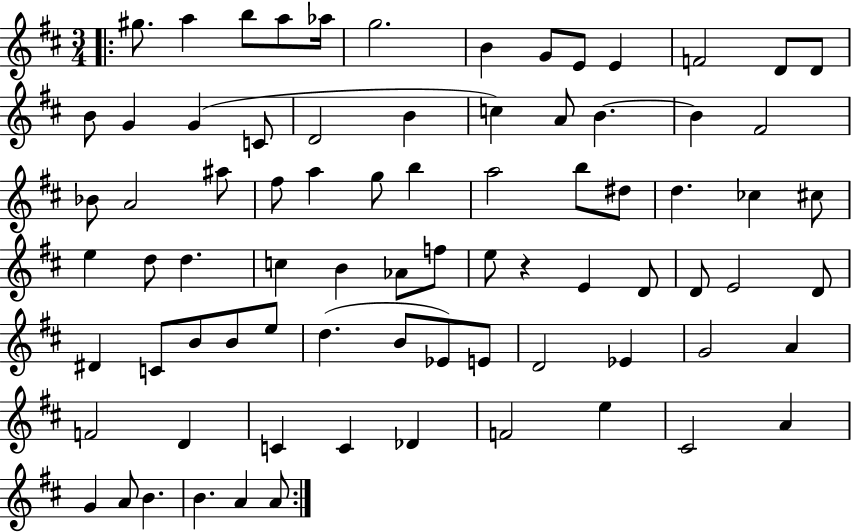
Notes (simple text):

G#5/e. A5/q B5/e A5/e Ab5/s G5/h. B4/q G4/e E4/e E4/q F4/h D4/e D4/e B4/e G4/q G4/q C4/e D4/h B4/q C5/q A4/e B4/q. B4/q F#4/h Bb4/e A4/h A#5/e F#5/e A5/q G5/e B5/q A5/h B5/e D#5/e D5/q. Cb5/q C#5/e E5/q D5/e D5/q. C5/q B4/q Ab4/e F5/e E5/e R/q E4/q D4/e D4/e E4/h D4/e D#4/q C4/e B4/e B4/e E5/e D5/q. B4/e Eb4/e E4/e D4/h Eb4/q G4/h A4/q F4/h D4/q C4/q C4/q Db4/q F4/h E5/q C#4/h A4/q G4/q A4/e B4/q. B4/q. A4/q A4/e